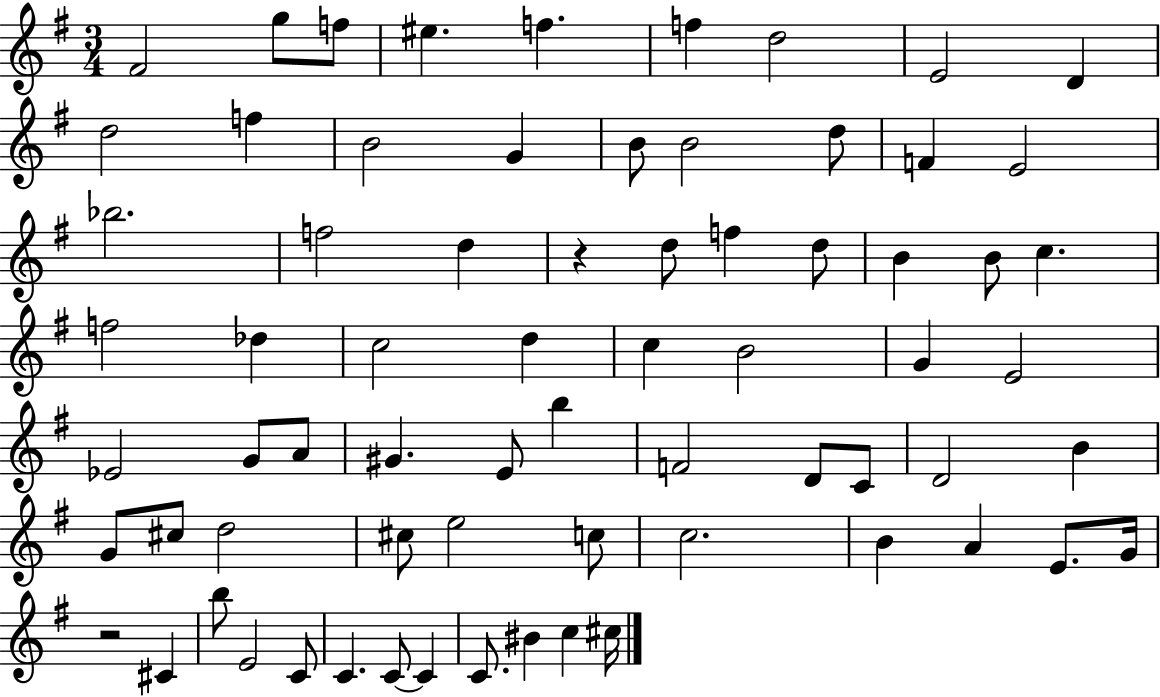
F#4/h G5/e F5/e E#5/q. F5/q. F5/q D5/h E4/h D4/q D5/h F5/q B4/h G4/q B4/e B4/h D5/e F4/q E4/h Bb5/h. F5/h D5/q R/q D5/e F5/q D5/e B4/q B4/e C5/q. F5/h Db5/q C5/h D5/q C5/q B4/h G4/q E4/h Eb4/h G4/e A4/e G#4/q. E4/e B5/q F4/h D4/e C4/e D4/h B4/q G4/e C#5/e D5/h C#5/e E5/h C5/e C5/h. B4/q A4/q E4/e. G4/s R/h C#4/q B5/e E4/h C4/e C4/q. C4/e C4/q C4/e. B#4/q C5/q C#5/s